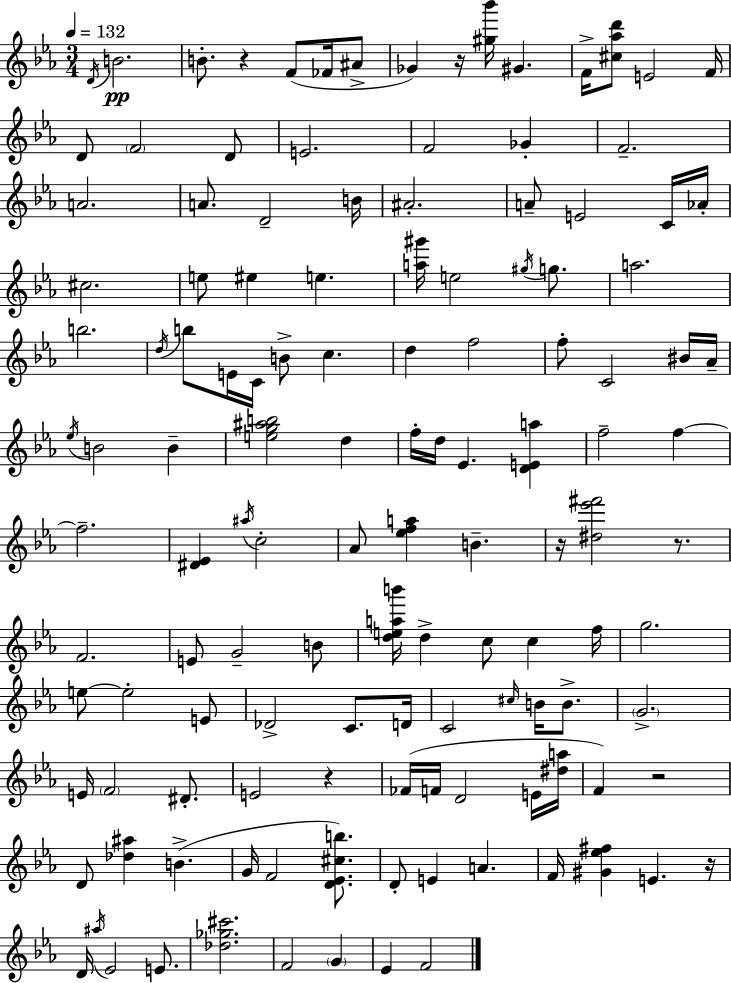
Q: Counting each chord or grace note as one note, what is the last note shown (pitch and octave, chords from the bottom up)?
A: F4